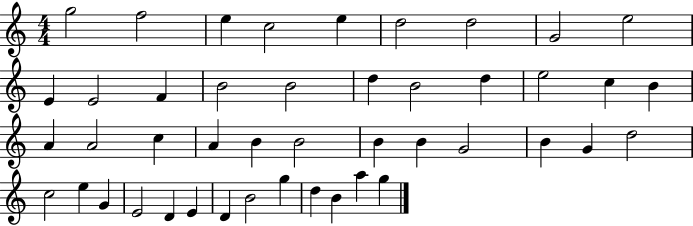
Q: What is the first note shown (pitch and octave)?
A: G5